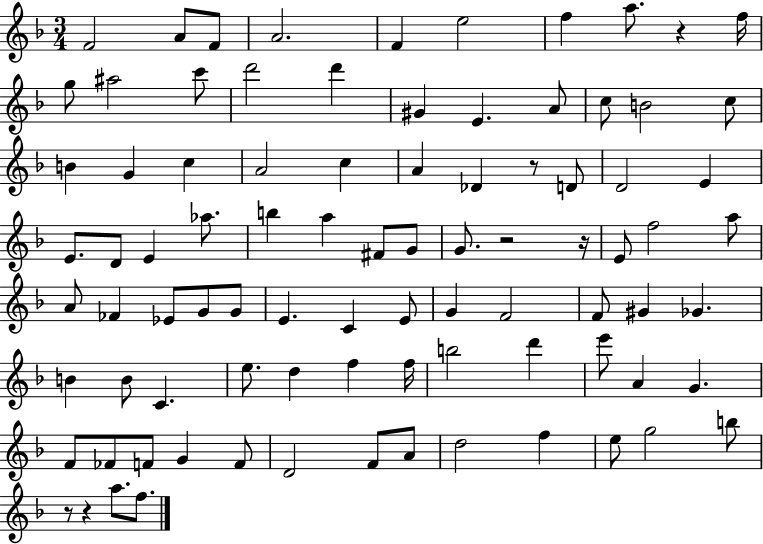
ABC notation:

X:1
T:
M:3/4
L:1/8
K:F
F4 A F | A6 | F2 e4 | f2 a3/2 z2 f/2 |
g ^a4 c' | d'4 d'2 | ^G2 E3 A | c =B4 c |
=B2 G2 c2 | A4 c2 | A2 _D2 z =D | D4 E2 |
E3/2 D E2 _a3/2 | =b2 a2 ^F G | G3/2 z4 z/2 | E f4 a |
A _F2 _E G G | E3 C2 E | G2 F4 | F ^G2 _G3 |
=B2 =B C3 | e3/2 d2 f2 f/2 | =b4 d'2 | e' A2 G3 |
F _F =F G2 =F | D4 F A | d4 f2 | e g4 =b |
z z2 a3/2 f3/2 |]